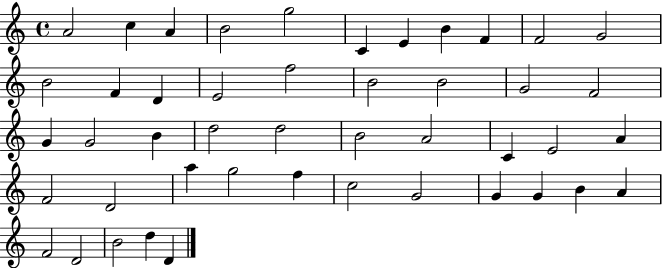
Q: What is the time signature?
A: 4/4